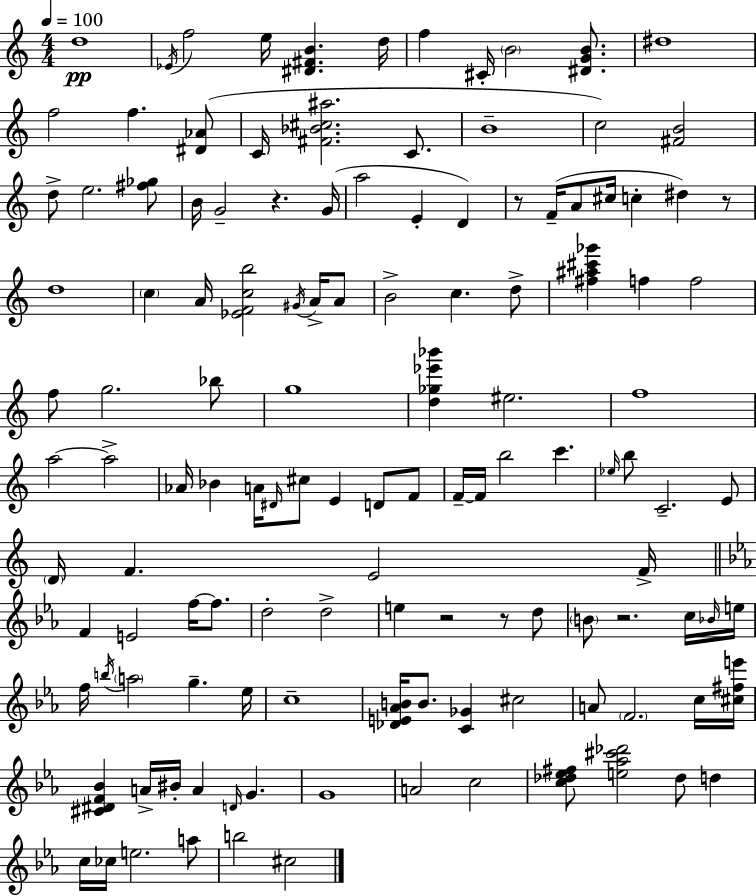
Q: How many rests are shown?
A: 6